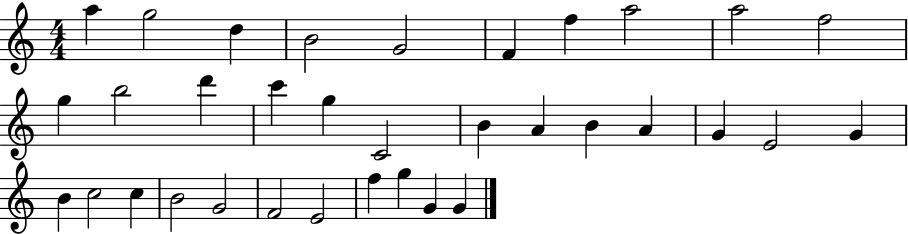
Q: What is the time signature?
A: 4/4